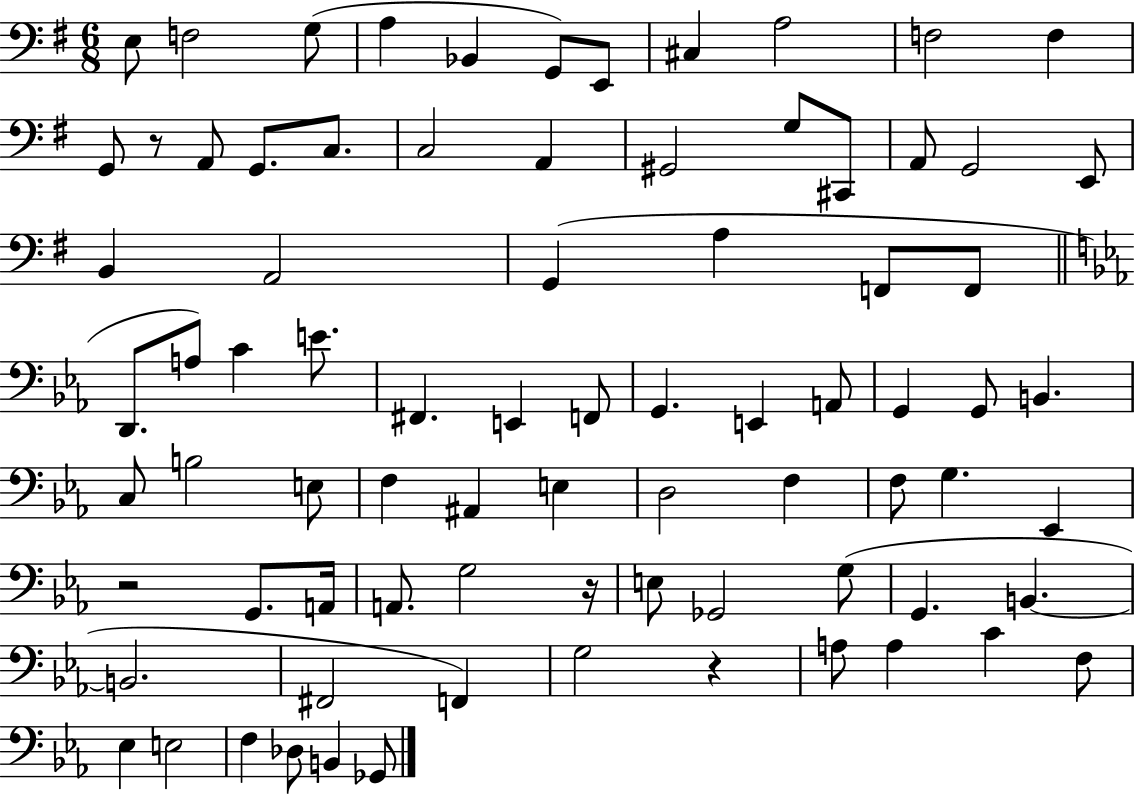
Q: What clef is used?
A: bass